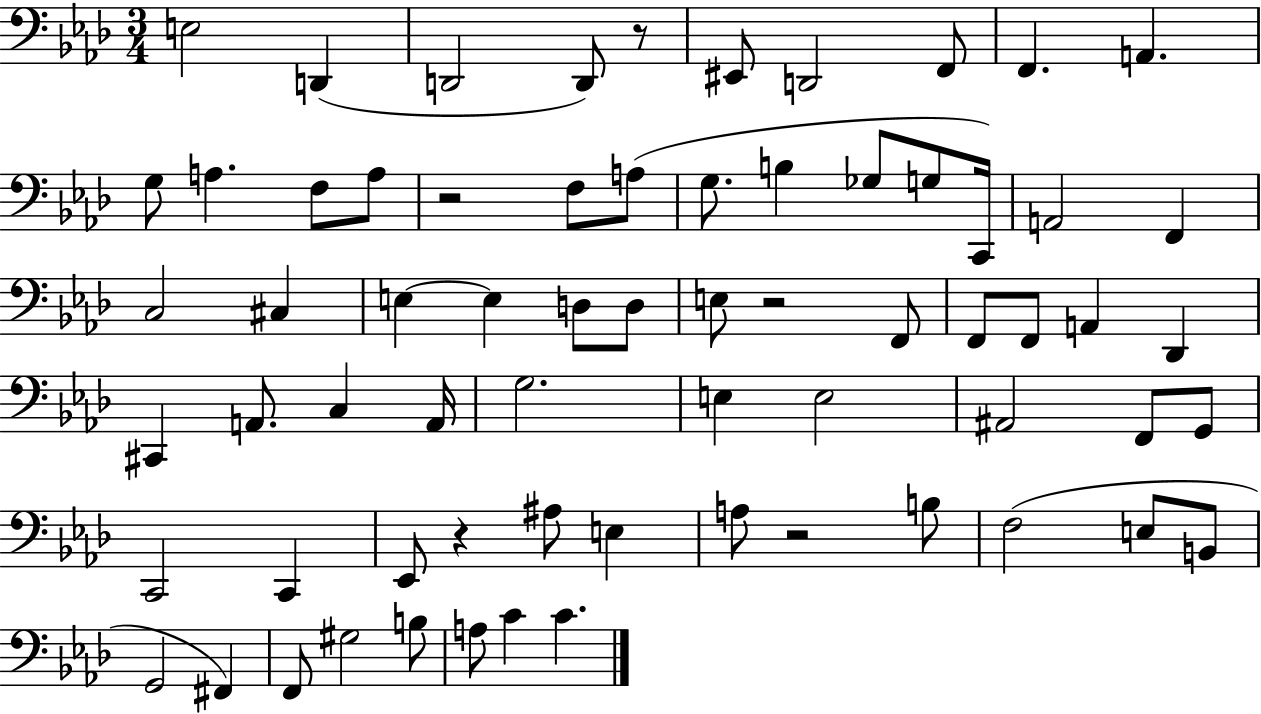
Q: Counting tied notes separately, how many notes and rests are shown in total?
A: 67